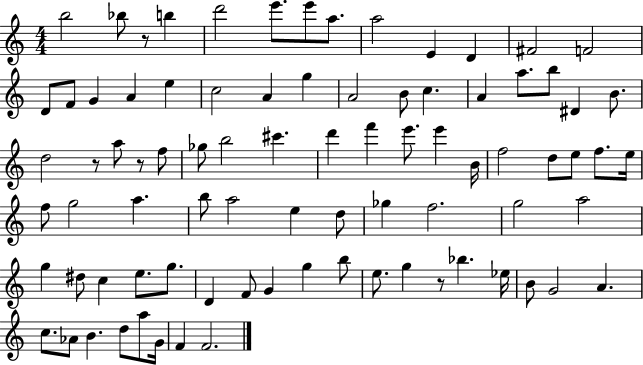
X:1
T:
M:4/4
L:1/8
K:C
b4 _b z =b2 | d'4 e'3/2 e' a3/2 | a4 E2 D2 | ^F4 =F4 |
D F G2 A2 e2 | c4 A2 g2 | A4 B c3 | A2 a3/2 b ^D2 B3/2 |
d4 z a z f | _g b4 ^c'3 | d'2 f'2 e'3/2 e'2 B/2 | f4 d e f3/2 e/2 |
f g4 a3 | b a4 e2 d | _g2 f6 | g4 a4 |
g2 ^d c2 e3/2 g3/2 | D2 F G2 g2 b | e3/2 g2 z _b3 _e/2 | B G4 A3 |
c3/2 _A B3 d =a G/2 | F2 F6 |]